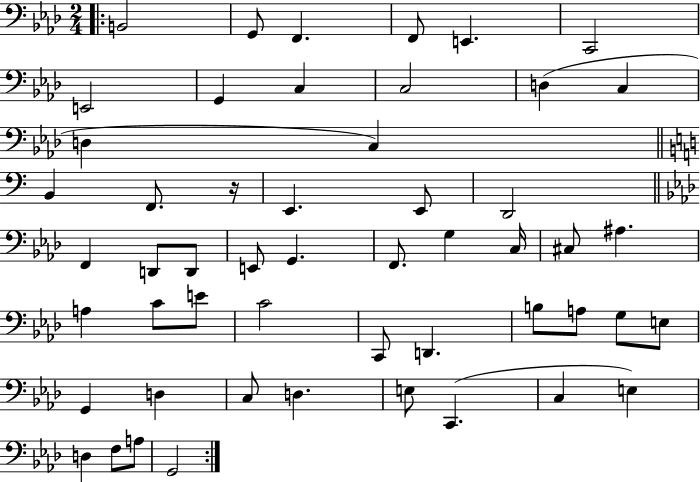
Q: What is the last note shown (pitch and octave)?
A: G2